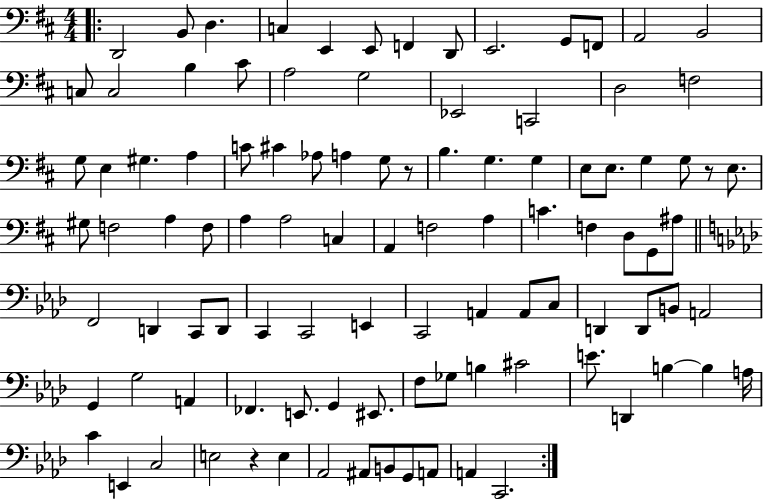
D2/h B2/e D3/q. C3/q E2/q E2/e F2/q D2/e E2/h. G2/e F2/e A2/h B2/h C3/e C3/h B3/q C#4/e A3/h G3/h Eb2/h C2/h D3/h F3/h G3/e E3/q G#3/q. A3/q C4/e C#4/q Ab3/e A3/q G3/e R/e B3/q. G3/q. G3/q E3/e E3/e. G3/q G3/e R/e E3/e. G#3/e F3/h A3/q F3/e A3/q A3/h C3/q A2/q F3/h A3/q C4/q. F3/q D3/e G2/e A#3/e F2/h D2/q C2/e D2/e C2/q C2/h E2/q C2/h A2/q A2/e C3/e D2/q D2/e B2/e A2/h G2/q G3/h A2/q Fb2/q. E2/e. G2/q E#2/e. F3/e Gb3/e B3/q C#4/h E4/e. D2/q B3/q B3/q A3/s C4/q E2/q C3/h E3/h R/q E3/q Ab2/h A#2/e B2/e G2/e A2/e A2/q C2/h.